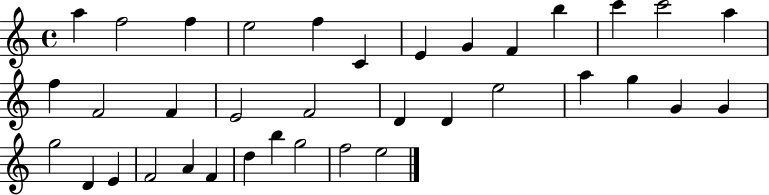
A5/q F5/h F5/q E5/h F5/q C4/q E4/q G4/q F4/q B5/q C6/q C6/h A5/q F5/q F4/h F4/q E4/h F4/h D4/q D4/q E5/h A5/q G5/q G4/q G4/q G5/h D4/q E4/q F4/h A4/q F4/q D5/q B5/q G5/h F5/h E5/h